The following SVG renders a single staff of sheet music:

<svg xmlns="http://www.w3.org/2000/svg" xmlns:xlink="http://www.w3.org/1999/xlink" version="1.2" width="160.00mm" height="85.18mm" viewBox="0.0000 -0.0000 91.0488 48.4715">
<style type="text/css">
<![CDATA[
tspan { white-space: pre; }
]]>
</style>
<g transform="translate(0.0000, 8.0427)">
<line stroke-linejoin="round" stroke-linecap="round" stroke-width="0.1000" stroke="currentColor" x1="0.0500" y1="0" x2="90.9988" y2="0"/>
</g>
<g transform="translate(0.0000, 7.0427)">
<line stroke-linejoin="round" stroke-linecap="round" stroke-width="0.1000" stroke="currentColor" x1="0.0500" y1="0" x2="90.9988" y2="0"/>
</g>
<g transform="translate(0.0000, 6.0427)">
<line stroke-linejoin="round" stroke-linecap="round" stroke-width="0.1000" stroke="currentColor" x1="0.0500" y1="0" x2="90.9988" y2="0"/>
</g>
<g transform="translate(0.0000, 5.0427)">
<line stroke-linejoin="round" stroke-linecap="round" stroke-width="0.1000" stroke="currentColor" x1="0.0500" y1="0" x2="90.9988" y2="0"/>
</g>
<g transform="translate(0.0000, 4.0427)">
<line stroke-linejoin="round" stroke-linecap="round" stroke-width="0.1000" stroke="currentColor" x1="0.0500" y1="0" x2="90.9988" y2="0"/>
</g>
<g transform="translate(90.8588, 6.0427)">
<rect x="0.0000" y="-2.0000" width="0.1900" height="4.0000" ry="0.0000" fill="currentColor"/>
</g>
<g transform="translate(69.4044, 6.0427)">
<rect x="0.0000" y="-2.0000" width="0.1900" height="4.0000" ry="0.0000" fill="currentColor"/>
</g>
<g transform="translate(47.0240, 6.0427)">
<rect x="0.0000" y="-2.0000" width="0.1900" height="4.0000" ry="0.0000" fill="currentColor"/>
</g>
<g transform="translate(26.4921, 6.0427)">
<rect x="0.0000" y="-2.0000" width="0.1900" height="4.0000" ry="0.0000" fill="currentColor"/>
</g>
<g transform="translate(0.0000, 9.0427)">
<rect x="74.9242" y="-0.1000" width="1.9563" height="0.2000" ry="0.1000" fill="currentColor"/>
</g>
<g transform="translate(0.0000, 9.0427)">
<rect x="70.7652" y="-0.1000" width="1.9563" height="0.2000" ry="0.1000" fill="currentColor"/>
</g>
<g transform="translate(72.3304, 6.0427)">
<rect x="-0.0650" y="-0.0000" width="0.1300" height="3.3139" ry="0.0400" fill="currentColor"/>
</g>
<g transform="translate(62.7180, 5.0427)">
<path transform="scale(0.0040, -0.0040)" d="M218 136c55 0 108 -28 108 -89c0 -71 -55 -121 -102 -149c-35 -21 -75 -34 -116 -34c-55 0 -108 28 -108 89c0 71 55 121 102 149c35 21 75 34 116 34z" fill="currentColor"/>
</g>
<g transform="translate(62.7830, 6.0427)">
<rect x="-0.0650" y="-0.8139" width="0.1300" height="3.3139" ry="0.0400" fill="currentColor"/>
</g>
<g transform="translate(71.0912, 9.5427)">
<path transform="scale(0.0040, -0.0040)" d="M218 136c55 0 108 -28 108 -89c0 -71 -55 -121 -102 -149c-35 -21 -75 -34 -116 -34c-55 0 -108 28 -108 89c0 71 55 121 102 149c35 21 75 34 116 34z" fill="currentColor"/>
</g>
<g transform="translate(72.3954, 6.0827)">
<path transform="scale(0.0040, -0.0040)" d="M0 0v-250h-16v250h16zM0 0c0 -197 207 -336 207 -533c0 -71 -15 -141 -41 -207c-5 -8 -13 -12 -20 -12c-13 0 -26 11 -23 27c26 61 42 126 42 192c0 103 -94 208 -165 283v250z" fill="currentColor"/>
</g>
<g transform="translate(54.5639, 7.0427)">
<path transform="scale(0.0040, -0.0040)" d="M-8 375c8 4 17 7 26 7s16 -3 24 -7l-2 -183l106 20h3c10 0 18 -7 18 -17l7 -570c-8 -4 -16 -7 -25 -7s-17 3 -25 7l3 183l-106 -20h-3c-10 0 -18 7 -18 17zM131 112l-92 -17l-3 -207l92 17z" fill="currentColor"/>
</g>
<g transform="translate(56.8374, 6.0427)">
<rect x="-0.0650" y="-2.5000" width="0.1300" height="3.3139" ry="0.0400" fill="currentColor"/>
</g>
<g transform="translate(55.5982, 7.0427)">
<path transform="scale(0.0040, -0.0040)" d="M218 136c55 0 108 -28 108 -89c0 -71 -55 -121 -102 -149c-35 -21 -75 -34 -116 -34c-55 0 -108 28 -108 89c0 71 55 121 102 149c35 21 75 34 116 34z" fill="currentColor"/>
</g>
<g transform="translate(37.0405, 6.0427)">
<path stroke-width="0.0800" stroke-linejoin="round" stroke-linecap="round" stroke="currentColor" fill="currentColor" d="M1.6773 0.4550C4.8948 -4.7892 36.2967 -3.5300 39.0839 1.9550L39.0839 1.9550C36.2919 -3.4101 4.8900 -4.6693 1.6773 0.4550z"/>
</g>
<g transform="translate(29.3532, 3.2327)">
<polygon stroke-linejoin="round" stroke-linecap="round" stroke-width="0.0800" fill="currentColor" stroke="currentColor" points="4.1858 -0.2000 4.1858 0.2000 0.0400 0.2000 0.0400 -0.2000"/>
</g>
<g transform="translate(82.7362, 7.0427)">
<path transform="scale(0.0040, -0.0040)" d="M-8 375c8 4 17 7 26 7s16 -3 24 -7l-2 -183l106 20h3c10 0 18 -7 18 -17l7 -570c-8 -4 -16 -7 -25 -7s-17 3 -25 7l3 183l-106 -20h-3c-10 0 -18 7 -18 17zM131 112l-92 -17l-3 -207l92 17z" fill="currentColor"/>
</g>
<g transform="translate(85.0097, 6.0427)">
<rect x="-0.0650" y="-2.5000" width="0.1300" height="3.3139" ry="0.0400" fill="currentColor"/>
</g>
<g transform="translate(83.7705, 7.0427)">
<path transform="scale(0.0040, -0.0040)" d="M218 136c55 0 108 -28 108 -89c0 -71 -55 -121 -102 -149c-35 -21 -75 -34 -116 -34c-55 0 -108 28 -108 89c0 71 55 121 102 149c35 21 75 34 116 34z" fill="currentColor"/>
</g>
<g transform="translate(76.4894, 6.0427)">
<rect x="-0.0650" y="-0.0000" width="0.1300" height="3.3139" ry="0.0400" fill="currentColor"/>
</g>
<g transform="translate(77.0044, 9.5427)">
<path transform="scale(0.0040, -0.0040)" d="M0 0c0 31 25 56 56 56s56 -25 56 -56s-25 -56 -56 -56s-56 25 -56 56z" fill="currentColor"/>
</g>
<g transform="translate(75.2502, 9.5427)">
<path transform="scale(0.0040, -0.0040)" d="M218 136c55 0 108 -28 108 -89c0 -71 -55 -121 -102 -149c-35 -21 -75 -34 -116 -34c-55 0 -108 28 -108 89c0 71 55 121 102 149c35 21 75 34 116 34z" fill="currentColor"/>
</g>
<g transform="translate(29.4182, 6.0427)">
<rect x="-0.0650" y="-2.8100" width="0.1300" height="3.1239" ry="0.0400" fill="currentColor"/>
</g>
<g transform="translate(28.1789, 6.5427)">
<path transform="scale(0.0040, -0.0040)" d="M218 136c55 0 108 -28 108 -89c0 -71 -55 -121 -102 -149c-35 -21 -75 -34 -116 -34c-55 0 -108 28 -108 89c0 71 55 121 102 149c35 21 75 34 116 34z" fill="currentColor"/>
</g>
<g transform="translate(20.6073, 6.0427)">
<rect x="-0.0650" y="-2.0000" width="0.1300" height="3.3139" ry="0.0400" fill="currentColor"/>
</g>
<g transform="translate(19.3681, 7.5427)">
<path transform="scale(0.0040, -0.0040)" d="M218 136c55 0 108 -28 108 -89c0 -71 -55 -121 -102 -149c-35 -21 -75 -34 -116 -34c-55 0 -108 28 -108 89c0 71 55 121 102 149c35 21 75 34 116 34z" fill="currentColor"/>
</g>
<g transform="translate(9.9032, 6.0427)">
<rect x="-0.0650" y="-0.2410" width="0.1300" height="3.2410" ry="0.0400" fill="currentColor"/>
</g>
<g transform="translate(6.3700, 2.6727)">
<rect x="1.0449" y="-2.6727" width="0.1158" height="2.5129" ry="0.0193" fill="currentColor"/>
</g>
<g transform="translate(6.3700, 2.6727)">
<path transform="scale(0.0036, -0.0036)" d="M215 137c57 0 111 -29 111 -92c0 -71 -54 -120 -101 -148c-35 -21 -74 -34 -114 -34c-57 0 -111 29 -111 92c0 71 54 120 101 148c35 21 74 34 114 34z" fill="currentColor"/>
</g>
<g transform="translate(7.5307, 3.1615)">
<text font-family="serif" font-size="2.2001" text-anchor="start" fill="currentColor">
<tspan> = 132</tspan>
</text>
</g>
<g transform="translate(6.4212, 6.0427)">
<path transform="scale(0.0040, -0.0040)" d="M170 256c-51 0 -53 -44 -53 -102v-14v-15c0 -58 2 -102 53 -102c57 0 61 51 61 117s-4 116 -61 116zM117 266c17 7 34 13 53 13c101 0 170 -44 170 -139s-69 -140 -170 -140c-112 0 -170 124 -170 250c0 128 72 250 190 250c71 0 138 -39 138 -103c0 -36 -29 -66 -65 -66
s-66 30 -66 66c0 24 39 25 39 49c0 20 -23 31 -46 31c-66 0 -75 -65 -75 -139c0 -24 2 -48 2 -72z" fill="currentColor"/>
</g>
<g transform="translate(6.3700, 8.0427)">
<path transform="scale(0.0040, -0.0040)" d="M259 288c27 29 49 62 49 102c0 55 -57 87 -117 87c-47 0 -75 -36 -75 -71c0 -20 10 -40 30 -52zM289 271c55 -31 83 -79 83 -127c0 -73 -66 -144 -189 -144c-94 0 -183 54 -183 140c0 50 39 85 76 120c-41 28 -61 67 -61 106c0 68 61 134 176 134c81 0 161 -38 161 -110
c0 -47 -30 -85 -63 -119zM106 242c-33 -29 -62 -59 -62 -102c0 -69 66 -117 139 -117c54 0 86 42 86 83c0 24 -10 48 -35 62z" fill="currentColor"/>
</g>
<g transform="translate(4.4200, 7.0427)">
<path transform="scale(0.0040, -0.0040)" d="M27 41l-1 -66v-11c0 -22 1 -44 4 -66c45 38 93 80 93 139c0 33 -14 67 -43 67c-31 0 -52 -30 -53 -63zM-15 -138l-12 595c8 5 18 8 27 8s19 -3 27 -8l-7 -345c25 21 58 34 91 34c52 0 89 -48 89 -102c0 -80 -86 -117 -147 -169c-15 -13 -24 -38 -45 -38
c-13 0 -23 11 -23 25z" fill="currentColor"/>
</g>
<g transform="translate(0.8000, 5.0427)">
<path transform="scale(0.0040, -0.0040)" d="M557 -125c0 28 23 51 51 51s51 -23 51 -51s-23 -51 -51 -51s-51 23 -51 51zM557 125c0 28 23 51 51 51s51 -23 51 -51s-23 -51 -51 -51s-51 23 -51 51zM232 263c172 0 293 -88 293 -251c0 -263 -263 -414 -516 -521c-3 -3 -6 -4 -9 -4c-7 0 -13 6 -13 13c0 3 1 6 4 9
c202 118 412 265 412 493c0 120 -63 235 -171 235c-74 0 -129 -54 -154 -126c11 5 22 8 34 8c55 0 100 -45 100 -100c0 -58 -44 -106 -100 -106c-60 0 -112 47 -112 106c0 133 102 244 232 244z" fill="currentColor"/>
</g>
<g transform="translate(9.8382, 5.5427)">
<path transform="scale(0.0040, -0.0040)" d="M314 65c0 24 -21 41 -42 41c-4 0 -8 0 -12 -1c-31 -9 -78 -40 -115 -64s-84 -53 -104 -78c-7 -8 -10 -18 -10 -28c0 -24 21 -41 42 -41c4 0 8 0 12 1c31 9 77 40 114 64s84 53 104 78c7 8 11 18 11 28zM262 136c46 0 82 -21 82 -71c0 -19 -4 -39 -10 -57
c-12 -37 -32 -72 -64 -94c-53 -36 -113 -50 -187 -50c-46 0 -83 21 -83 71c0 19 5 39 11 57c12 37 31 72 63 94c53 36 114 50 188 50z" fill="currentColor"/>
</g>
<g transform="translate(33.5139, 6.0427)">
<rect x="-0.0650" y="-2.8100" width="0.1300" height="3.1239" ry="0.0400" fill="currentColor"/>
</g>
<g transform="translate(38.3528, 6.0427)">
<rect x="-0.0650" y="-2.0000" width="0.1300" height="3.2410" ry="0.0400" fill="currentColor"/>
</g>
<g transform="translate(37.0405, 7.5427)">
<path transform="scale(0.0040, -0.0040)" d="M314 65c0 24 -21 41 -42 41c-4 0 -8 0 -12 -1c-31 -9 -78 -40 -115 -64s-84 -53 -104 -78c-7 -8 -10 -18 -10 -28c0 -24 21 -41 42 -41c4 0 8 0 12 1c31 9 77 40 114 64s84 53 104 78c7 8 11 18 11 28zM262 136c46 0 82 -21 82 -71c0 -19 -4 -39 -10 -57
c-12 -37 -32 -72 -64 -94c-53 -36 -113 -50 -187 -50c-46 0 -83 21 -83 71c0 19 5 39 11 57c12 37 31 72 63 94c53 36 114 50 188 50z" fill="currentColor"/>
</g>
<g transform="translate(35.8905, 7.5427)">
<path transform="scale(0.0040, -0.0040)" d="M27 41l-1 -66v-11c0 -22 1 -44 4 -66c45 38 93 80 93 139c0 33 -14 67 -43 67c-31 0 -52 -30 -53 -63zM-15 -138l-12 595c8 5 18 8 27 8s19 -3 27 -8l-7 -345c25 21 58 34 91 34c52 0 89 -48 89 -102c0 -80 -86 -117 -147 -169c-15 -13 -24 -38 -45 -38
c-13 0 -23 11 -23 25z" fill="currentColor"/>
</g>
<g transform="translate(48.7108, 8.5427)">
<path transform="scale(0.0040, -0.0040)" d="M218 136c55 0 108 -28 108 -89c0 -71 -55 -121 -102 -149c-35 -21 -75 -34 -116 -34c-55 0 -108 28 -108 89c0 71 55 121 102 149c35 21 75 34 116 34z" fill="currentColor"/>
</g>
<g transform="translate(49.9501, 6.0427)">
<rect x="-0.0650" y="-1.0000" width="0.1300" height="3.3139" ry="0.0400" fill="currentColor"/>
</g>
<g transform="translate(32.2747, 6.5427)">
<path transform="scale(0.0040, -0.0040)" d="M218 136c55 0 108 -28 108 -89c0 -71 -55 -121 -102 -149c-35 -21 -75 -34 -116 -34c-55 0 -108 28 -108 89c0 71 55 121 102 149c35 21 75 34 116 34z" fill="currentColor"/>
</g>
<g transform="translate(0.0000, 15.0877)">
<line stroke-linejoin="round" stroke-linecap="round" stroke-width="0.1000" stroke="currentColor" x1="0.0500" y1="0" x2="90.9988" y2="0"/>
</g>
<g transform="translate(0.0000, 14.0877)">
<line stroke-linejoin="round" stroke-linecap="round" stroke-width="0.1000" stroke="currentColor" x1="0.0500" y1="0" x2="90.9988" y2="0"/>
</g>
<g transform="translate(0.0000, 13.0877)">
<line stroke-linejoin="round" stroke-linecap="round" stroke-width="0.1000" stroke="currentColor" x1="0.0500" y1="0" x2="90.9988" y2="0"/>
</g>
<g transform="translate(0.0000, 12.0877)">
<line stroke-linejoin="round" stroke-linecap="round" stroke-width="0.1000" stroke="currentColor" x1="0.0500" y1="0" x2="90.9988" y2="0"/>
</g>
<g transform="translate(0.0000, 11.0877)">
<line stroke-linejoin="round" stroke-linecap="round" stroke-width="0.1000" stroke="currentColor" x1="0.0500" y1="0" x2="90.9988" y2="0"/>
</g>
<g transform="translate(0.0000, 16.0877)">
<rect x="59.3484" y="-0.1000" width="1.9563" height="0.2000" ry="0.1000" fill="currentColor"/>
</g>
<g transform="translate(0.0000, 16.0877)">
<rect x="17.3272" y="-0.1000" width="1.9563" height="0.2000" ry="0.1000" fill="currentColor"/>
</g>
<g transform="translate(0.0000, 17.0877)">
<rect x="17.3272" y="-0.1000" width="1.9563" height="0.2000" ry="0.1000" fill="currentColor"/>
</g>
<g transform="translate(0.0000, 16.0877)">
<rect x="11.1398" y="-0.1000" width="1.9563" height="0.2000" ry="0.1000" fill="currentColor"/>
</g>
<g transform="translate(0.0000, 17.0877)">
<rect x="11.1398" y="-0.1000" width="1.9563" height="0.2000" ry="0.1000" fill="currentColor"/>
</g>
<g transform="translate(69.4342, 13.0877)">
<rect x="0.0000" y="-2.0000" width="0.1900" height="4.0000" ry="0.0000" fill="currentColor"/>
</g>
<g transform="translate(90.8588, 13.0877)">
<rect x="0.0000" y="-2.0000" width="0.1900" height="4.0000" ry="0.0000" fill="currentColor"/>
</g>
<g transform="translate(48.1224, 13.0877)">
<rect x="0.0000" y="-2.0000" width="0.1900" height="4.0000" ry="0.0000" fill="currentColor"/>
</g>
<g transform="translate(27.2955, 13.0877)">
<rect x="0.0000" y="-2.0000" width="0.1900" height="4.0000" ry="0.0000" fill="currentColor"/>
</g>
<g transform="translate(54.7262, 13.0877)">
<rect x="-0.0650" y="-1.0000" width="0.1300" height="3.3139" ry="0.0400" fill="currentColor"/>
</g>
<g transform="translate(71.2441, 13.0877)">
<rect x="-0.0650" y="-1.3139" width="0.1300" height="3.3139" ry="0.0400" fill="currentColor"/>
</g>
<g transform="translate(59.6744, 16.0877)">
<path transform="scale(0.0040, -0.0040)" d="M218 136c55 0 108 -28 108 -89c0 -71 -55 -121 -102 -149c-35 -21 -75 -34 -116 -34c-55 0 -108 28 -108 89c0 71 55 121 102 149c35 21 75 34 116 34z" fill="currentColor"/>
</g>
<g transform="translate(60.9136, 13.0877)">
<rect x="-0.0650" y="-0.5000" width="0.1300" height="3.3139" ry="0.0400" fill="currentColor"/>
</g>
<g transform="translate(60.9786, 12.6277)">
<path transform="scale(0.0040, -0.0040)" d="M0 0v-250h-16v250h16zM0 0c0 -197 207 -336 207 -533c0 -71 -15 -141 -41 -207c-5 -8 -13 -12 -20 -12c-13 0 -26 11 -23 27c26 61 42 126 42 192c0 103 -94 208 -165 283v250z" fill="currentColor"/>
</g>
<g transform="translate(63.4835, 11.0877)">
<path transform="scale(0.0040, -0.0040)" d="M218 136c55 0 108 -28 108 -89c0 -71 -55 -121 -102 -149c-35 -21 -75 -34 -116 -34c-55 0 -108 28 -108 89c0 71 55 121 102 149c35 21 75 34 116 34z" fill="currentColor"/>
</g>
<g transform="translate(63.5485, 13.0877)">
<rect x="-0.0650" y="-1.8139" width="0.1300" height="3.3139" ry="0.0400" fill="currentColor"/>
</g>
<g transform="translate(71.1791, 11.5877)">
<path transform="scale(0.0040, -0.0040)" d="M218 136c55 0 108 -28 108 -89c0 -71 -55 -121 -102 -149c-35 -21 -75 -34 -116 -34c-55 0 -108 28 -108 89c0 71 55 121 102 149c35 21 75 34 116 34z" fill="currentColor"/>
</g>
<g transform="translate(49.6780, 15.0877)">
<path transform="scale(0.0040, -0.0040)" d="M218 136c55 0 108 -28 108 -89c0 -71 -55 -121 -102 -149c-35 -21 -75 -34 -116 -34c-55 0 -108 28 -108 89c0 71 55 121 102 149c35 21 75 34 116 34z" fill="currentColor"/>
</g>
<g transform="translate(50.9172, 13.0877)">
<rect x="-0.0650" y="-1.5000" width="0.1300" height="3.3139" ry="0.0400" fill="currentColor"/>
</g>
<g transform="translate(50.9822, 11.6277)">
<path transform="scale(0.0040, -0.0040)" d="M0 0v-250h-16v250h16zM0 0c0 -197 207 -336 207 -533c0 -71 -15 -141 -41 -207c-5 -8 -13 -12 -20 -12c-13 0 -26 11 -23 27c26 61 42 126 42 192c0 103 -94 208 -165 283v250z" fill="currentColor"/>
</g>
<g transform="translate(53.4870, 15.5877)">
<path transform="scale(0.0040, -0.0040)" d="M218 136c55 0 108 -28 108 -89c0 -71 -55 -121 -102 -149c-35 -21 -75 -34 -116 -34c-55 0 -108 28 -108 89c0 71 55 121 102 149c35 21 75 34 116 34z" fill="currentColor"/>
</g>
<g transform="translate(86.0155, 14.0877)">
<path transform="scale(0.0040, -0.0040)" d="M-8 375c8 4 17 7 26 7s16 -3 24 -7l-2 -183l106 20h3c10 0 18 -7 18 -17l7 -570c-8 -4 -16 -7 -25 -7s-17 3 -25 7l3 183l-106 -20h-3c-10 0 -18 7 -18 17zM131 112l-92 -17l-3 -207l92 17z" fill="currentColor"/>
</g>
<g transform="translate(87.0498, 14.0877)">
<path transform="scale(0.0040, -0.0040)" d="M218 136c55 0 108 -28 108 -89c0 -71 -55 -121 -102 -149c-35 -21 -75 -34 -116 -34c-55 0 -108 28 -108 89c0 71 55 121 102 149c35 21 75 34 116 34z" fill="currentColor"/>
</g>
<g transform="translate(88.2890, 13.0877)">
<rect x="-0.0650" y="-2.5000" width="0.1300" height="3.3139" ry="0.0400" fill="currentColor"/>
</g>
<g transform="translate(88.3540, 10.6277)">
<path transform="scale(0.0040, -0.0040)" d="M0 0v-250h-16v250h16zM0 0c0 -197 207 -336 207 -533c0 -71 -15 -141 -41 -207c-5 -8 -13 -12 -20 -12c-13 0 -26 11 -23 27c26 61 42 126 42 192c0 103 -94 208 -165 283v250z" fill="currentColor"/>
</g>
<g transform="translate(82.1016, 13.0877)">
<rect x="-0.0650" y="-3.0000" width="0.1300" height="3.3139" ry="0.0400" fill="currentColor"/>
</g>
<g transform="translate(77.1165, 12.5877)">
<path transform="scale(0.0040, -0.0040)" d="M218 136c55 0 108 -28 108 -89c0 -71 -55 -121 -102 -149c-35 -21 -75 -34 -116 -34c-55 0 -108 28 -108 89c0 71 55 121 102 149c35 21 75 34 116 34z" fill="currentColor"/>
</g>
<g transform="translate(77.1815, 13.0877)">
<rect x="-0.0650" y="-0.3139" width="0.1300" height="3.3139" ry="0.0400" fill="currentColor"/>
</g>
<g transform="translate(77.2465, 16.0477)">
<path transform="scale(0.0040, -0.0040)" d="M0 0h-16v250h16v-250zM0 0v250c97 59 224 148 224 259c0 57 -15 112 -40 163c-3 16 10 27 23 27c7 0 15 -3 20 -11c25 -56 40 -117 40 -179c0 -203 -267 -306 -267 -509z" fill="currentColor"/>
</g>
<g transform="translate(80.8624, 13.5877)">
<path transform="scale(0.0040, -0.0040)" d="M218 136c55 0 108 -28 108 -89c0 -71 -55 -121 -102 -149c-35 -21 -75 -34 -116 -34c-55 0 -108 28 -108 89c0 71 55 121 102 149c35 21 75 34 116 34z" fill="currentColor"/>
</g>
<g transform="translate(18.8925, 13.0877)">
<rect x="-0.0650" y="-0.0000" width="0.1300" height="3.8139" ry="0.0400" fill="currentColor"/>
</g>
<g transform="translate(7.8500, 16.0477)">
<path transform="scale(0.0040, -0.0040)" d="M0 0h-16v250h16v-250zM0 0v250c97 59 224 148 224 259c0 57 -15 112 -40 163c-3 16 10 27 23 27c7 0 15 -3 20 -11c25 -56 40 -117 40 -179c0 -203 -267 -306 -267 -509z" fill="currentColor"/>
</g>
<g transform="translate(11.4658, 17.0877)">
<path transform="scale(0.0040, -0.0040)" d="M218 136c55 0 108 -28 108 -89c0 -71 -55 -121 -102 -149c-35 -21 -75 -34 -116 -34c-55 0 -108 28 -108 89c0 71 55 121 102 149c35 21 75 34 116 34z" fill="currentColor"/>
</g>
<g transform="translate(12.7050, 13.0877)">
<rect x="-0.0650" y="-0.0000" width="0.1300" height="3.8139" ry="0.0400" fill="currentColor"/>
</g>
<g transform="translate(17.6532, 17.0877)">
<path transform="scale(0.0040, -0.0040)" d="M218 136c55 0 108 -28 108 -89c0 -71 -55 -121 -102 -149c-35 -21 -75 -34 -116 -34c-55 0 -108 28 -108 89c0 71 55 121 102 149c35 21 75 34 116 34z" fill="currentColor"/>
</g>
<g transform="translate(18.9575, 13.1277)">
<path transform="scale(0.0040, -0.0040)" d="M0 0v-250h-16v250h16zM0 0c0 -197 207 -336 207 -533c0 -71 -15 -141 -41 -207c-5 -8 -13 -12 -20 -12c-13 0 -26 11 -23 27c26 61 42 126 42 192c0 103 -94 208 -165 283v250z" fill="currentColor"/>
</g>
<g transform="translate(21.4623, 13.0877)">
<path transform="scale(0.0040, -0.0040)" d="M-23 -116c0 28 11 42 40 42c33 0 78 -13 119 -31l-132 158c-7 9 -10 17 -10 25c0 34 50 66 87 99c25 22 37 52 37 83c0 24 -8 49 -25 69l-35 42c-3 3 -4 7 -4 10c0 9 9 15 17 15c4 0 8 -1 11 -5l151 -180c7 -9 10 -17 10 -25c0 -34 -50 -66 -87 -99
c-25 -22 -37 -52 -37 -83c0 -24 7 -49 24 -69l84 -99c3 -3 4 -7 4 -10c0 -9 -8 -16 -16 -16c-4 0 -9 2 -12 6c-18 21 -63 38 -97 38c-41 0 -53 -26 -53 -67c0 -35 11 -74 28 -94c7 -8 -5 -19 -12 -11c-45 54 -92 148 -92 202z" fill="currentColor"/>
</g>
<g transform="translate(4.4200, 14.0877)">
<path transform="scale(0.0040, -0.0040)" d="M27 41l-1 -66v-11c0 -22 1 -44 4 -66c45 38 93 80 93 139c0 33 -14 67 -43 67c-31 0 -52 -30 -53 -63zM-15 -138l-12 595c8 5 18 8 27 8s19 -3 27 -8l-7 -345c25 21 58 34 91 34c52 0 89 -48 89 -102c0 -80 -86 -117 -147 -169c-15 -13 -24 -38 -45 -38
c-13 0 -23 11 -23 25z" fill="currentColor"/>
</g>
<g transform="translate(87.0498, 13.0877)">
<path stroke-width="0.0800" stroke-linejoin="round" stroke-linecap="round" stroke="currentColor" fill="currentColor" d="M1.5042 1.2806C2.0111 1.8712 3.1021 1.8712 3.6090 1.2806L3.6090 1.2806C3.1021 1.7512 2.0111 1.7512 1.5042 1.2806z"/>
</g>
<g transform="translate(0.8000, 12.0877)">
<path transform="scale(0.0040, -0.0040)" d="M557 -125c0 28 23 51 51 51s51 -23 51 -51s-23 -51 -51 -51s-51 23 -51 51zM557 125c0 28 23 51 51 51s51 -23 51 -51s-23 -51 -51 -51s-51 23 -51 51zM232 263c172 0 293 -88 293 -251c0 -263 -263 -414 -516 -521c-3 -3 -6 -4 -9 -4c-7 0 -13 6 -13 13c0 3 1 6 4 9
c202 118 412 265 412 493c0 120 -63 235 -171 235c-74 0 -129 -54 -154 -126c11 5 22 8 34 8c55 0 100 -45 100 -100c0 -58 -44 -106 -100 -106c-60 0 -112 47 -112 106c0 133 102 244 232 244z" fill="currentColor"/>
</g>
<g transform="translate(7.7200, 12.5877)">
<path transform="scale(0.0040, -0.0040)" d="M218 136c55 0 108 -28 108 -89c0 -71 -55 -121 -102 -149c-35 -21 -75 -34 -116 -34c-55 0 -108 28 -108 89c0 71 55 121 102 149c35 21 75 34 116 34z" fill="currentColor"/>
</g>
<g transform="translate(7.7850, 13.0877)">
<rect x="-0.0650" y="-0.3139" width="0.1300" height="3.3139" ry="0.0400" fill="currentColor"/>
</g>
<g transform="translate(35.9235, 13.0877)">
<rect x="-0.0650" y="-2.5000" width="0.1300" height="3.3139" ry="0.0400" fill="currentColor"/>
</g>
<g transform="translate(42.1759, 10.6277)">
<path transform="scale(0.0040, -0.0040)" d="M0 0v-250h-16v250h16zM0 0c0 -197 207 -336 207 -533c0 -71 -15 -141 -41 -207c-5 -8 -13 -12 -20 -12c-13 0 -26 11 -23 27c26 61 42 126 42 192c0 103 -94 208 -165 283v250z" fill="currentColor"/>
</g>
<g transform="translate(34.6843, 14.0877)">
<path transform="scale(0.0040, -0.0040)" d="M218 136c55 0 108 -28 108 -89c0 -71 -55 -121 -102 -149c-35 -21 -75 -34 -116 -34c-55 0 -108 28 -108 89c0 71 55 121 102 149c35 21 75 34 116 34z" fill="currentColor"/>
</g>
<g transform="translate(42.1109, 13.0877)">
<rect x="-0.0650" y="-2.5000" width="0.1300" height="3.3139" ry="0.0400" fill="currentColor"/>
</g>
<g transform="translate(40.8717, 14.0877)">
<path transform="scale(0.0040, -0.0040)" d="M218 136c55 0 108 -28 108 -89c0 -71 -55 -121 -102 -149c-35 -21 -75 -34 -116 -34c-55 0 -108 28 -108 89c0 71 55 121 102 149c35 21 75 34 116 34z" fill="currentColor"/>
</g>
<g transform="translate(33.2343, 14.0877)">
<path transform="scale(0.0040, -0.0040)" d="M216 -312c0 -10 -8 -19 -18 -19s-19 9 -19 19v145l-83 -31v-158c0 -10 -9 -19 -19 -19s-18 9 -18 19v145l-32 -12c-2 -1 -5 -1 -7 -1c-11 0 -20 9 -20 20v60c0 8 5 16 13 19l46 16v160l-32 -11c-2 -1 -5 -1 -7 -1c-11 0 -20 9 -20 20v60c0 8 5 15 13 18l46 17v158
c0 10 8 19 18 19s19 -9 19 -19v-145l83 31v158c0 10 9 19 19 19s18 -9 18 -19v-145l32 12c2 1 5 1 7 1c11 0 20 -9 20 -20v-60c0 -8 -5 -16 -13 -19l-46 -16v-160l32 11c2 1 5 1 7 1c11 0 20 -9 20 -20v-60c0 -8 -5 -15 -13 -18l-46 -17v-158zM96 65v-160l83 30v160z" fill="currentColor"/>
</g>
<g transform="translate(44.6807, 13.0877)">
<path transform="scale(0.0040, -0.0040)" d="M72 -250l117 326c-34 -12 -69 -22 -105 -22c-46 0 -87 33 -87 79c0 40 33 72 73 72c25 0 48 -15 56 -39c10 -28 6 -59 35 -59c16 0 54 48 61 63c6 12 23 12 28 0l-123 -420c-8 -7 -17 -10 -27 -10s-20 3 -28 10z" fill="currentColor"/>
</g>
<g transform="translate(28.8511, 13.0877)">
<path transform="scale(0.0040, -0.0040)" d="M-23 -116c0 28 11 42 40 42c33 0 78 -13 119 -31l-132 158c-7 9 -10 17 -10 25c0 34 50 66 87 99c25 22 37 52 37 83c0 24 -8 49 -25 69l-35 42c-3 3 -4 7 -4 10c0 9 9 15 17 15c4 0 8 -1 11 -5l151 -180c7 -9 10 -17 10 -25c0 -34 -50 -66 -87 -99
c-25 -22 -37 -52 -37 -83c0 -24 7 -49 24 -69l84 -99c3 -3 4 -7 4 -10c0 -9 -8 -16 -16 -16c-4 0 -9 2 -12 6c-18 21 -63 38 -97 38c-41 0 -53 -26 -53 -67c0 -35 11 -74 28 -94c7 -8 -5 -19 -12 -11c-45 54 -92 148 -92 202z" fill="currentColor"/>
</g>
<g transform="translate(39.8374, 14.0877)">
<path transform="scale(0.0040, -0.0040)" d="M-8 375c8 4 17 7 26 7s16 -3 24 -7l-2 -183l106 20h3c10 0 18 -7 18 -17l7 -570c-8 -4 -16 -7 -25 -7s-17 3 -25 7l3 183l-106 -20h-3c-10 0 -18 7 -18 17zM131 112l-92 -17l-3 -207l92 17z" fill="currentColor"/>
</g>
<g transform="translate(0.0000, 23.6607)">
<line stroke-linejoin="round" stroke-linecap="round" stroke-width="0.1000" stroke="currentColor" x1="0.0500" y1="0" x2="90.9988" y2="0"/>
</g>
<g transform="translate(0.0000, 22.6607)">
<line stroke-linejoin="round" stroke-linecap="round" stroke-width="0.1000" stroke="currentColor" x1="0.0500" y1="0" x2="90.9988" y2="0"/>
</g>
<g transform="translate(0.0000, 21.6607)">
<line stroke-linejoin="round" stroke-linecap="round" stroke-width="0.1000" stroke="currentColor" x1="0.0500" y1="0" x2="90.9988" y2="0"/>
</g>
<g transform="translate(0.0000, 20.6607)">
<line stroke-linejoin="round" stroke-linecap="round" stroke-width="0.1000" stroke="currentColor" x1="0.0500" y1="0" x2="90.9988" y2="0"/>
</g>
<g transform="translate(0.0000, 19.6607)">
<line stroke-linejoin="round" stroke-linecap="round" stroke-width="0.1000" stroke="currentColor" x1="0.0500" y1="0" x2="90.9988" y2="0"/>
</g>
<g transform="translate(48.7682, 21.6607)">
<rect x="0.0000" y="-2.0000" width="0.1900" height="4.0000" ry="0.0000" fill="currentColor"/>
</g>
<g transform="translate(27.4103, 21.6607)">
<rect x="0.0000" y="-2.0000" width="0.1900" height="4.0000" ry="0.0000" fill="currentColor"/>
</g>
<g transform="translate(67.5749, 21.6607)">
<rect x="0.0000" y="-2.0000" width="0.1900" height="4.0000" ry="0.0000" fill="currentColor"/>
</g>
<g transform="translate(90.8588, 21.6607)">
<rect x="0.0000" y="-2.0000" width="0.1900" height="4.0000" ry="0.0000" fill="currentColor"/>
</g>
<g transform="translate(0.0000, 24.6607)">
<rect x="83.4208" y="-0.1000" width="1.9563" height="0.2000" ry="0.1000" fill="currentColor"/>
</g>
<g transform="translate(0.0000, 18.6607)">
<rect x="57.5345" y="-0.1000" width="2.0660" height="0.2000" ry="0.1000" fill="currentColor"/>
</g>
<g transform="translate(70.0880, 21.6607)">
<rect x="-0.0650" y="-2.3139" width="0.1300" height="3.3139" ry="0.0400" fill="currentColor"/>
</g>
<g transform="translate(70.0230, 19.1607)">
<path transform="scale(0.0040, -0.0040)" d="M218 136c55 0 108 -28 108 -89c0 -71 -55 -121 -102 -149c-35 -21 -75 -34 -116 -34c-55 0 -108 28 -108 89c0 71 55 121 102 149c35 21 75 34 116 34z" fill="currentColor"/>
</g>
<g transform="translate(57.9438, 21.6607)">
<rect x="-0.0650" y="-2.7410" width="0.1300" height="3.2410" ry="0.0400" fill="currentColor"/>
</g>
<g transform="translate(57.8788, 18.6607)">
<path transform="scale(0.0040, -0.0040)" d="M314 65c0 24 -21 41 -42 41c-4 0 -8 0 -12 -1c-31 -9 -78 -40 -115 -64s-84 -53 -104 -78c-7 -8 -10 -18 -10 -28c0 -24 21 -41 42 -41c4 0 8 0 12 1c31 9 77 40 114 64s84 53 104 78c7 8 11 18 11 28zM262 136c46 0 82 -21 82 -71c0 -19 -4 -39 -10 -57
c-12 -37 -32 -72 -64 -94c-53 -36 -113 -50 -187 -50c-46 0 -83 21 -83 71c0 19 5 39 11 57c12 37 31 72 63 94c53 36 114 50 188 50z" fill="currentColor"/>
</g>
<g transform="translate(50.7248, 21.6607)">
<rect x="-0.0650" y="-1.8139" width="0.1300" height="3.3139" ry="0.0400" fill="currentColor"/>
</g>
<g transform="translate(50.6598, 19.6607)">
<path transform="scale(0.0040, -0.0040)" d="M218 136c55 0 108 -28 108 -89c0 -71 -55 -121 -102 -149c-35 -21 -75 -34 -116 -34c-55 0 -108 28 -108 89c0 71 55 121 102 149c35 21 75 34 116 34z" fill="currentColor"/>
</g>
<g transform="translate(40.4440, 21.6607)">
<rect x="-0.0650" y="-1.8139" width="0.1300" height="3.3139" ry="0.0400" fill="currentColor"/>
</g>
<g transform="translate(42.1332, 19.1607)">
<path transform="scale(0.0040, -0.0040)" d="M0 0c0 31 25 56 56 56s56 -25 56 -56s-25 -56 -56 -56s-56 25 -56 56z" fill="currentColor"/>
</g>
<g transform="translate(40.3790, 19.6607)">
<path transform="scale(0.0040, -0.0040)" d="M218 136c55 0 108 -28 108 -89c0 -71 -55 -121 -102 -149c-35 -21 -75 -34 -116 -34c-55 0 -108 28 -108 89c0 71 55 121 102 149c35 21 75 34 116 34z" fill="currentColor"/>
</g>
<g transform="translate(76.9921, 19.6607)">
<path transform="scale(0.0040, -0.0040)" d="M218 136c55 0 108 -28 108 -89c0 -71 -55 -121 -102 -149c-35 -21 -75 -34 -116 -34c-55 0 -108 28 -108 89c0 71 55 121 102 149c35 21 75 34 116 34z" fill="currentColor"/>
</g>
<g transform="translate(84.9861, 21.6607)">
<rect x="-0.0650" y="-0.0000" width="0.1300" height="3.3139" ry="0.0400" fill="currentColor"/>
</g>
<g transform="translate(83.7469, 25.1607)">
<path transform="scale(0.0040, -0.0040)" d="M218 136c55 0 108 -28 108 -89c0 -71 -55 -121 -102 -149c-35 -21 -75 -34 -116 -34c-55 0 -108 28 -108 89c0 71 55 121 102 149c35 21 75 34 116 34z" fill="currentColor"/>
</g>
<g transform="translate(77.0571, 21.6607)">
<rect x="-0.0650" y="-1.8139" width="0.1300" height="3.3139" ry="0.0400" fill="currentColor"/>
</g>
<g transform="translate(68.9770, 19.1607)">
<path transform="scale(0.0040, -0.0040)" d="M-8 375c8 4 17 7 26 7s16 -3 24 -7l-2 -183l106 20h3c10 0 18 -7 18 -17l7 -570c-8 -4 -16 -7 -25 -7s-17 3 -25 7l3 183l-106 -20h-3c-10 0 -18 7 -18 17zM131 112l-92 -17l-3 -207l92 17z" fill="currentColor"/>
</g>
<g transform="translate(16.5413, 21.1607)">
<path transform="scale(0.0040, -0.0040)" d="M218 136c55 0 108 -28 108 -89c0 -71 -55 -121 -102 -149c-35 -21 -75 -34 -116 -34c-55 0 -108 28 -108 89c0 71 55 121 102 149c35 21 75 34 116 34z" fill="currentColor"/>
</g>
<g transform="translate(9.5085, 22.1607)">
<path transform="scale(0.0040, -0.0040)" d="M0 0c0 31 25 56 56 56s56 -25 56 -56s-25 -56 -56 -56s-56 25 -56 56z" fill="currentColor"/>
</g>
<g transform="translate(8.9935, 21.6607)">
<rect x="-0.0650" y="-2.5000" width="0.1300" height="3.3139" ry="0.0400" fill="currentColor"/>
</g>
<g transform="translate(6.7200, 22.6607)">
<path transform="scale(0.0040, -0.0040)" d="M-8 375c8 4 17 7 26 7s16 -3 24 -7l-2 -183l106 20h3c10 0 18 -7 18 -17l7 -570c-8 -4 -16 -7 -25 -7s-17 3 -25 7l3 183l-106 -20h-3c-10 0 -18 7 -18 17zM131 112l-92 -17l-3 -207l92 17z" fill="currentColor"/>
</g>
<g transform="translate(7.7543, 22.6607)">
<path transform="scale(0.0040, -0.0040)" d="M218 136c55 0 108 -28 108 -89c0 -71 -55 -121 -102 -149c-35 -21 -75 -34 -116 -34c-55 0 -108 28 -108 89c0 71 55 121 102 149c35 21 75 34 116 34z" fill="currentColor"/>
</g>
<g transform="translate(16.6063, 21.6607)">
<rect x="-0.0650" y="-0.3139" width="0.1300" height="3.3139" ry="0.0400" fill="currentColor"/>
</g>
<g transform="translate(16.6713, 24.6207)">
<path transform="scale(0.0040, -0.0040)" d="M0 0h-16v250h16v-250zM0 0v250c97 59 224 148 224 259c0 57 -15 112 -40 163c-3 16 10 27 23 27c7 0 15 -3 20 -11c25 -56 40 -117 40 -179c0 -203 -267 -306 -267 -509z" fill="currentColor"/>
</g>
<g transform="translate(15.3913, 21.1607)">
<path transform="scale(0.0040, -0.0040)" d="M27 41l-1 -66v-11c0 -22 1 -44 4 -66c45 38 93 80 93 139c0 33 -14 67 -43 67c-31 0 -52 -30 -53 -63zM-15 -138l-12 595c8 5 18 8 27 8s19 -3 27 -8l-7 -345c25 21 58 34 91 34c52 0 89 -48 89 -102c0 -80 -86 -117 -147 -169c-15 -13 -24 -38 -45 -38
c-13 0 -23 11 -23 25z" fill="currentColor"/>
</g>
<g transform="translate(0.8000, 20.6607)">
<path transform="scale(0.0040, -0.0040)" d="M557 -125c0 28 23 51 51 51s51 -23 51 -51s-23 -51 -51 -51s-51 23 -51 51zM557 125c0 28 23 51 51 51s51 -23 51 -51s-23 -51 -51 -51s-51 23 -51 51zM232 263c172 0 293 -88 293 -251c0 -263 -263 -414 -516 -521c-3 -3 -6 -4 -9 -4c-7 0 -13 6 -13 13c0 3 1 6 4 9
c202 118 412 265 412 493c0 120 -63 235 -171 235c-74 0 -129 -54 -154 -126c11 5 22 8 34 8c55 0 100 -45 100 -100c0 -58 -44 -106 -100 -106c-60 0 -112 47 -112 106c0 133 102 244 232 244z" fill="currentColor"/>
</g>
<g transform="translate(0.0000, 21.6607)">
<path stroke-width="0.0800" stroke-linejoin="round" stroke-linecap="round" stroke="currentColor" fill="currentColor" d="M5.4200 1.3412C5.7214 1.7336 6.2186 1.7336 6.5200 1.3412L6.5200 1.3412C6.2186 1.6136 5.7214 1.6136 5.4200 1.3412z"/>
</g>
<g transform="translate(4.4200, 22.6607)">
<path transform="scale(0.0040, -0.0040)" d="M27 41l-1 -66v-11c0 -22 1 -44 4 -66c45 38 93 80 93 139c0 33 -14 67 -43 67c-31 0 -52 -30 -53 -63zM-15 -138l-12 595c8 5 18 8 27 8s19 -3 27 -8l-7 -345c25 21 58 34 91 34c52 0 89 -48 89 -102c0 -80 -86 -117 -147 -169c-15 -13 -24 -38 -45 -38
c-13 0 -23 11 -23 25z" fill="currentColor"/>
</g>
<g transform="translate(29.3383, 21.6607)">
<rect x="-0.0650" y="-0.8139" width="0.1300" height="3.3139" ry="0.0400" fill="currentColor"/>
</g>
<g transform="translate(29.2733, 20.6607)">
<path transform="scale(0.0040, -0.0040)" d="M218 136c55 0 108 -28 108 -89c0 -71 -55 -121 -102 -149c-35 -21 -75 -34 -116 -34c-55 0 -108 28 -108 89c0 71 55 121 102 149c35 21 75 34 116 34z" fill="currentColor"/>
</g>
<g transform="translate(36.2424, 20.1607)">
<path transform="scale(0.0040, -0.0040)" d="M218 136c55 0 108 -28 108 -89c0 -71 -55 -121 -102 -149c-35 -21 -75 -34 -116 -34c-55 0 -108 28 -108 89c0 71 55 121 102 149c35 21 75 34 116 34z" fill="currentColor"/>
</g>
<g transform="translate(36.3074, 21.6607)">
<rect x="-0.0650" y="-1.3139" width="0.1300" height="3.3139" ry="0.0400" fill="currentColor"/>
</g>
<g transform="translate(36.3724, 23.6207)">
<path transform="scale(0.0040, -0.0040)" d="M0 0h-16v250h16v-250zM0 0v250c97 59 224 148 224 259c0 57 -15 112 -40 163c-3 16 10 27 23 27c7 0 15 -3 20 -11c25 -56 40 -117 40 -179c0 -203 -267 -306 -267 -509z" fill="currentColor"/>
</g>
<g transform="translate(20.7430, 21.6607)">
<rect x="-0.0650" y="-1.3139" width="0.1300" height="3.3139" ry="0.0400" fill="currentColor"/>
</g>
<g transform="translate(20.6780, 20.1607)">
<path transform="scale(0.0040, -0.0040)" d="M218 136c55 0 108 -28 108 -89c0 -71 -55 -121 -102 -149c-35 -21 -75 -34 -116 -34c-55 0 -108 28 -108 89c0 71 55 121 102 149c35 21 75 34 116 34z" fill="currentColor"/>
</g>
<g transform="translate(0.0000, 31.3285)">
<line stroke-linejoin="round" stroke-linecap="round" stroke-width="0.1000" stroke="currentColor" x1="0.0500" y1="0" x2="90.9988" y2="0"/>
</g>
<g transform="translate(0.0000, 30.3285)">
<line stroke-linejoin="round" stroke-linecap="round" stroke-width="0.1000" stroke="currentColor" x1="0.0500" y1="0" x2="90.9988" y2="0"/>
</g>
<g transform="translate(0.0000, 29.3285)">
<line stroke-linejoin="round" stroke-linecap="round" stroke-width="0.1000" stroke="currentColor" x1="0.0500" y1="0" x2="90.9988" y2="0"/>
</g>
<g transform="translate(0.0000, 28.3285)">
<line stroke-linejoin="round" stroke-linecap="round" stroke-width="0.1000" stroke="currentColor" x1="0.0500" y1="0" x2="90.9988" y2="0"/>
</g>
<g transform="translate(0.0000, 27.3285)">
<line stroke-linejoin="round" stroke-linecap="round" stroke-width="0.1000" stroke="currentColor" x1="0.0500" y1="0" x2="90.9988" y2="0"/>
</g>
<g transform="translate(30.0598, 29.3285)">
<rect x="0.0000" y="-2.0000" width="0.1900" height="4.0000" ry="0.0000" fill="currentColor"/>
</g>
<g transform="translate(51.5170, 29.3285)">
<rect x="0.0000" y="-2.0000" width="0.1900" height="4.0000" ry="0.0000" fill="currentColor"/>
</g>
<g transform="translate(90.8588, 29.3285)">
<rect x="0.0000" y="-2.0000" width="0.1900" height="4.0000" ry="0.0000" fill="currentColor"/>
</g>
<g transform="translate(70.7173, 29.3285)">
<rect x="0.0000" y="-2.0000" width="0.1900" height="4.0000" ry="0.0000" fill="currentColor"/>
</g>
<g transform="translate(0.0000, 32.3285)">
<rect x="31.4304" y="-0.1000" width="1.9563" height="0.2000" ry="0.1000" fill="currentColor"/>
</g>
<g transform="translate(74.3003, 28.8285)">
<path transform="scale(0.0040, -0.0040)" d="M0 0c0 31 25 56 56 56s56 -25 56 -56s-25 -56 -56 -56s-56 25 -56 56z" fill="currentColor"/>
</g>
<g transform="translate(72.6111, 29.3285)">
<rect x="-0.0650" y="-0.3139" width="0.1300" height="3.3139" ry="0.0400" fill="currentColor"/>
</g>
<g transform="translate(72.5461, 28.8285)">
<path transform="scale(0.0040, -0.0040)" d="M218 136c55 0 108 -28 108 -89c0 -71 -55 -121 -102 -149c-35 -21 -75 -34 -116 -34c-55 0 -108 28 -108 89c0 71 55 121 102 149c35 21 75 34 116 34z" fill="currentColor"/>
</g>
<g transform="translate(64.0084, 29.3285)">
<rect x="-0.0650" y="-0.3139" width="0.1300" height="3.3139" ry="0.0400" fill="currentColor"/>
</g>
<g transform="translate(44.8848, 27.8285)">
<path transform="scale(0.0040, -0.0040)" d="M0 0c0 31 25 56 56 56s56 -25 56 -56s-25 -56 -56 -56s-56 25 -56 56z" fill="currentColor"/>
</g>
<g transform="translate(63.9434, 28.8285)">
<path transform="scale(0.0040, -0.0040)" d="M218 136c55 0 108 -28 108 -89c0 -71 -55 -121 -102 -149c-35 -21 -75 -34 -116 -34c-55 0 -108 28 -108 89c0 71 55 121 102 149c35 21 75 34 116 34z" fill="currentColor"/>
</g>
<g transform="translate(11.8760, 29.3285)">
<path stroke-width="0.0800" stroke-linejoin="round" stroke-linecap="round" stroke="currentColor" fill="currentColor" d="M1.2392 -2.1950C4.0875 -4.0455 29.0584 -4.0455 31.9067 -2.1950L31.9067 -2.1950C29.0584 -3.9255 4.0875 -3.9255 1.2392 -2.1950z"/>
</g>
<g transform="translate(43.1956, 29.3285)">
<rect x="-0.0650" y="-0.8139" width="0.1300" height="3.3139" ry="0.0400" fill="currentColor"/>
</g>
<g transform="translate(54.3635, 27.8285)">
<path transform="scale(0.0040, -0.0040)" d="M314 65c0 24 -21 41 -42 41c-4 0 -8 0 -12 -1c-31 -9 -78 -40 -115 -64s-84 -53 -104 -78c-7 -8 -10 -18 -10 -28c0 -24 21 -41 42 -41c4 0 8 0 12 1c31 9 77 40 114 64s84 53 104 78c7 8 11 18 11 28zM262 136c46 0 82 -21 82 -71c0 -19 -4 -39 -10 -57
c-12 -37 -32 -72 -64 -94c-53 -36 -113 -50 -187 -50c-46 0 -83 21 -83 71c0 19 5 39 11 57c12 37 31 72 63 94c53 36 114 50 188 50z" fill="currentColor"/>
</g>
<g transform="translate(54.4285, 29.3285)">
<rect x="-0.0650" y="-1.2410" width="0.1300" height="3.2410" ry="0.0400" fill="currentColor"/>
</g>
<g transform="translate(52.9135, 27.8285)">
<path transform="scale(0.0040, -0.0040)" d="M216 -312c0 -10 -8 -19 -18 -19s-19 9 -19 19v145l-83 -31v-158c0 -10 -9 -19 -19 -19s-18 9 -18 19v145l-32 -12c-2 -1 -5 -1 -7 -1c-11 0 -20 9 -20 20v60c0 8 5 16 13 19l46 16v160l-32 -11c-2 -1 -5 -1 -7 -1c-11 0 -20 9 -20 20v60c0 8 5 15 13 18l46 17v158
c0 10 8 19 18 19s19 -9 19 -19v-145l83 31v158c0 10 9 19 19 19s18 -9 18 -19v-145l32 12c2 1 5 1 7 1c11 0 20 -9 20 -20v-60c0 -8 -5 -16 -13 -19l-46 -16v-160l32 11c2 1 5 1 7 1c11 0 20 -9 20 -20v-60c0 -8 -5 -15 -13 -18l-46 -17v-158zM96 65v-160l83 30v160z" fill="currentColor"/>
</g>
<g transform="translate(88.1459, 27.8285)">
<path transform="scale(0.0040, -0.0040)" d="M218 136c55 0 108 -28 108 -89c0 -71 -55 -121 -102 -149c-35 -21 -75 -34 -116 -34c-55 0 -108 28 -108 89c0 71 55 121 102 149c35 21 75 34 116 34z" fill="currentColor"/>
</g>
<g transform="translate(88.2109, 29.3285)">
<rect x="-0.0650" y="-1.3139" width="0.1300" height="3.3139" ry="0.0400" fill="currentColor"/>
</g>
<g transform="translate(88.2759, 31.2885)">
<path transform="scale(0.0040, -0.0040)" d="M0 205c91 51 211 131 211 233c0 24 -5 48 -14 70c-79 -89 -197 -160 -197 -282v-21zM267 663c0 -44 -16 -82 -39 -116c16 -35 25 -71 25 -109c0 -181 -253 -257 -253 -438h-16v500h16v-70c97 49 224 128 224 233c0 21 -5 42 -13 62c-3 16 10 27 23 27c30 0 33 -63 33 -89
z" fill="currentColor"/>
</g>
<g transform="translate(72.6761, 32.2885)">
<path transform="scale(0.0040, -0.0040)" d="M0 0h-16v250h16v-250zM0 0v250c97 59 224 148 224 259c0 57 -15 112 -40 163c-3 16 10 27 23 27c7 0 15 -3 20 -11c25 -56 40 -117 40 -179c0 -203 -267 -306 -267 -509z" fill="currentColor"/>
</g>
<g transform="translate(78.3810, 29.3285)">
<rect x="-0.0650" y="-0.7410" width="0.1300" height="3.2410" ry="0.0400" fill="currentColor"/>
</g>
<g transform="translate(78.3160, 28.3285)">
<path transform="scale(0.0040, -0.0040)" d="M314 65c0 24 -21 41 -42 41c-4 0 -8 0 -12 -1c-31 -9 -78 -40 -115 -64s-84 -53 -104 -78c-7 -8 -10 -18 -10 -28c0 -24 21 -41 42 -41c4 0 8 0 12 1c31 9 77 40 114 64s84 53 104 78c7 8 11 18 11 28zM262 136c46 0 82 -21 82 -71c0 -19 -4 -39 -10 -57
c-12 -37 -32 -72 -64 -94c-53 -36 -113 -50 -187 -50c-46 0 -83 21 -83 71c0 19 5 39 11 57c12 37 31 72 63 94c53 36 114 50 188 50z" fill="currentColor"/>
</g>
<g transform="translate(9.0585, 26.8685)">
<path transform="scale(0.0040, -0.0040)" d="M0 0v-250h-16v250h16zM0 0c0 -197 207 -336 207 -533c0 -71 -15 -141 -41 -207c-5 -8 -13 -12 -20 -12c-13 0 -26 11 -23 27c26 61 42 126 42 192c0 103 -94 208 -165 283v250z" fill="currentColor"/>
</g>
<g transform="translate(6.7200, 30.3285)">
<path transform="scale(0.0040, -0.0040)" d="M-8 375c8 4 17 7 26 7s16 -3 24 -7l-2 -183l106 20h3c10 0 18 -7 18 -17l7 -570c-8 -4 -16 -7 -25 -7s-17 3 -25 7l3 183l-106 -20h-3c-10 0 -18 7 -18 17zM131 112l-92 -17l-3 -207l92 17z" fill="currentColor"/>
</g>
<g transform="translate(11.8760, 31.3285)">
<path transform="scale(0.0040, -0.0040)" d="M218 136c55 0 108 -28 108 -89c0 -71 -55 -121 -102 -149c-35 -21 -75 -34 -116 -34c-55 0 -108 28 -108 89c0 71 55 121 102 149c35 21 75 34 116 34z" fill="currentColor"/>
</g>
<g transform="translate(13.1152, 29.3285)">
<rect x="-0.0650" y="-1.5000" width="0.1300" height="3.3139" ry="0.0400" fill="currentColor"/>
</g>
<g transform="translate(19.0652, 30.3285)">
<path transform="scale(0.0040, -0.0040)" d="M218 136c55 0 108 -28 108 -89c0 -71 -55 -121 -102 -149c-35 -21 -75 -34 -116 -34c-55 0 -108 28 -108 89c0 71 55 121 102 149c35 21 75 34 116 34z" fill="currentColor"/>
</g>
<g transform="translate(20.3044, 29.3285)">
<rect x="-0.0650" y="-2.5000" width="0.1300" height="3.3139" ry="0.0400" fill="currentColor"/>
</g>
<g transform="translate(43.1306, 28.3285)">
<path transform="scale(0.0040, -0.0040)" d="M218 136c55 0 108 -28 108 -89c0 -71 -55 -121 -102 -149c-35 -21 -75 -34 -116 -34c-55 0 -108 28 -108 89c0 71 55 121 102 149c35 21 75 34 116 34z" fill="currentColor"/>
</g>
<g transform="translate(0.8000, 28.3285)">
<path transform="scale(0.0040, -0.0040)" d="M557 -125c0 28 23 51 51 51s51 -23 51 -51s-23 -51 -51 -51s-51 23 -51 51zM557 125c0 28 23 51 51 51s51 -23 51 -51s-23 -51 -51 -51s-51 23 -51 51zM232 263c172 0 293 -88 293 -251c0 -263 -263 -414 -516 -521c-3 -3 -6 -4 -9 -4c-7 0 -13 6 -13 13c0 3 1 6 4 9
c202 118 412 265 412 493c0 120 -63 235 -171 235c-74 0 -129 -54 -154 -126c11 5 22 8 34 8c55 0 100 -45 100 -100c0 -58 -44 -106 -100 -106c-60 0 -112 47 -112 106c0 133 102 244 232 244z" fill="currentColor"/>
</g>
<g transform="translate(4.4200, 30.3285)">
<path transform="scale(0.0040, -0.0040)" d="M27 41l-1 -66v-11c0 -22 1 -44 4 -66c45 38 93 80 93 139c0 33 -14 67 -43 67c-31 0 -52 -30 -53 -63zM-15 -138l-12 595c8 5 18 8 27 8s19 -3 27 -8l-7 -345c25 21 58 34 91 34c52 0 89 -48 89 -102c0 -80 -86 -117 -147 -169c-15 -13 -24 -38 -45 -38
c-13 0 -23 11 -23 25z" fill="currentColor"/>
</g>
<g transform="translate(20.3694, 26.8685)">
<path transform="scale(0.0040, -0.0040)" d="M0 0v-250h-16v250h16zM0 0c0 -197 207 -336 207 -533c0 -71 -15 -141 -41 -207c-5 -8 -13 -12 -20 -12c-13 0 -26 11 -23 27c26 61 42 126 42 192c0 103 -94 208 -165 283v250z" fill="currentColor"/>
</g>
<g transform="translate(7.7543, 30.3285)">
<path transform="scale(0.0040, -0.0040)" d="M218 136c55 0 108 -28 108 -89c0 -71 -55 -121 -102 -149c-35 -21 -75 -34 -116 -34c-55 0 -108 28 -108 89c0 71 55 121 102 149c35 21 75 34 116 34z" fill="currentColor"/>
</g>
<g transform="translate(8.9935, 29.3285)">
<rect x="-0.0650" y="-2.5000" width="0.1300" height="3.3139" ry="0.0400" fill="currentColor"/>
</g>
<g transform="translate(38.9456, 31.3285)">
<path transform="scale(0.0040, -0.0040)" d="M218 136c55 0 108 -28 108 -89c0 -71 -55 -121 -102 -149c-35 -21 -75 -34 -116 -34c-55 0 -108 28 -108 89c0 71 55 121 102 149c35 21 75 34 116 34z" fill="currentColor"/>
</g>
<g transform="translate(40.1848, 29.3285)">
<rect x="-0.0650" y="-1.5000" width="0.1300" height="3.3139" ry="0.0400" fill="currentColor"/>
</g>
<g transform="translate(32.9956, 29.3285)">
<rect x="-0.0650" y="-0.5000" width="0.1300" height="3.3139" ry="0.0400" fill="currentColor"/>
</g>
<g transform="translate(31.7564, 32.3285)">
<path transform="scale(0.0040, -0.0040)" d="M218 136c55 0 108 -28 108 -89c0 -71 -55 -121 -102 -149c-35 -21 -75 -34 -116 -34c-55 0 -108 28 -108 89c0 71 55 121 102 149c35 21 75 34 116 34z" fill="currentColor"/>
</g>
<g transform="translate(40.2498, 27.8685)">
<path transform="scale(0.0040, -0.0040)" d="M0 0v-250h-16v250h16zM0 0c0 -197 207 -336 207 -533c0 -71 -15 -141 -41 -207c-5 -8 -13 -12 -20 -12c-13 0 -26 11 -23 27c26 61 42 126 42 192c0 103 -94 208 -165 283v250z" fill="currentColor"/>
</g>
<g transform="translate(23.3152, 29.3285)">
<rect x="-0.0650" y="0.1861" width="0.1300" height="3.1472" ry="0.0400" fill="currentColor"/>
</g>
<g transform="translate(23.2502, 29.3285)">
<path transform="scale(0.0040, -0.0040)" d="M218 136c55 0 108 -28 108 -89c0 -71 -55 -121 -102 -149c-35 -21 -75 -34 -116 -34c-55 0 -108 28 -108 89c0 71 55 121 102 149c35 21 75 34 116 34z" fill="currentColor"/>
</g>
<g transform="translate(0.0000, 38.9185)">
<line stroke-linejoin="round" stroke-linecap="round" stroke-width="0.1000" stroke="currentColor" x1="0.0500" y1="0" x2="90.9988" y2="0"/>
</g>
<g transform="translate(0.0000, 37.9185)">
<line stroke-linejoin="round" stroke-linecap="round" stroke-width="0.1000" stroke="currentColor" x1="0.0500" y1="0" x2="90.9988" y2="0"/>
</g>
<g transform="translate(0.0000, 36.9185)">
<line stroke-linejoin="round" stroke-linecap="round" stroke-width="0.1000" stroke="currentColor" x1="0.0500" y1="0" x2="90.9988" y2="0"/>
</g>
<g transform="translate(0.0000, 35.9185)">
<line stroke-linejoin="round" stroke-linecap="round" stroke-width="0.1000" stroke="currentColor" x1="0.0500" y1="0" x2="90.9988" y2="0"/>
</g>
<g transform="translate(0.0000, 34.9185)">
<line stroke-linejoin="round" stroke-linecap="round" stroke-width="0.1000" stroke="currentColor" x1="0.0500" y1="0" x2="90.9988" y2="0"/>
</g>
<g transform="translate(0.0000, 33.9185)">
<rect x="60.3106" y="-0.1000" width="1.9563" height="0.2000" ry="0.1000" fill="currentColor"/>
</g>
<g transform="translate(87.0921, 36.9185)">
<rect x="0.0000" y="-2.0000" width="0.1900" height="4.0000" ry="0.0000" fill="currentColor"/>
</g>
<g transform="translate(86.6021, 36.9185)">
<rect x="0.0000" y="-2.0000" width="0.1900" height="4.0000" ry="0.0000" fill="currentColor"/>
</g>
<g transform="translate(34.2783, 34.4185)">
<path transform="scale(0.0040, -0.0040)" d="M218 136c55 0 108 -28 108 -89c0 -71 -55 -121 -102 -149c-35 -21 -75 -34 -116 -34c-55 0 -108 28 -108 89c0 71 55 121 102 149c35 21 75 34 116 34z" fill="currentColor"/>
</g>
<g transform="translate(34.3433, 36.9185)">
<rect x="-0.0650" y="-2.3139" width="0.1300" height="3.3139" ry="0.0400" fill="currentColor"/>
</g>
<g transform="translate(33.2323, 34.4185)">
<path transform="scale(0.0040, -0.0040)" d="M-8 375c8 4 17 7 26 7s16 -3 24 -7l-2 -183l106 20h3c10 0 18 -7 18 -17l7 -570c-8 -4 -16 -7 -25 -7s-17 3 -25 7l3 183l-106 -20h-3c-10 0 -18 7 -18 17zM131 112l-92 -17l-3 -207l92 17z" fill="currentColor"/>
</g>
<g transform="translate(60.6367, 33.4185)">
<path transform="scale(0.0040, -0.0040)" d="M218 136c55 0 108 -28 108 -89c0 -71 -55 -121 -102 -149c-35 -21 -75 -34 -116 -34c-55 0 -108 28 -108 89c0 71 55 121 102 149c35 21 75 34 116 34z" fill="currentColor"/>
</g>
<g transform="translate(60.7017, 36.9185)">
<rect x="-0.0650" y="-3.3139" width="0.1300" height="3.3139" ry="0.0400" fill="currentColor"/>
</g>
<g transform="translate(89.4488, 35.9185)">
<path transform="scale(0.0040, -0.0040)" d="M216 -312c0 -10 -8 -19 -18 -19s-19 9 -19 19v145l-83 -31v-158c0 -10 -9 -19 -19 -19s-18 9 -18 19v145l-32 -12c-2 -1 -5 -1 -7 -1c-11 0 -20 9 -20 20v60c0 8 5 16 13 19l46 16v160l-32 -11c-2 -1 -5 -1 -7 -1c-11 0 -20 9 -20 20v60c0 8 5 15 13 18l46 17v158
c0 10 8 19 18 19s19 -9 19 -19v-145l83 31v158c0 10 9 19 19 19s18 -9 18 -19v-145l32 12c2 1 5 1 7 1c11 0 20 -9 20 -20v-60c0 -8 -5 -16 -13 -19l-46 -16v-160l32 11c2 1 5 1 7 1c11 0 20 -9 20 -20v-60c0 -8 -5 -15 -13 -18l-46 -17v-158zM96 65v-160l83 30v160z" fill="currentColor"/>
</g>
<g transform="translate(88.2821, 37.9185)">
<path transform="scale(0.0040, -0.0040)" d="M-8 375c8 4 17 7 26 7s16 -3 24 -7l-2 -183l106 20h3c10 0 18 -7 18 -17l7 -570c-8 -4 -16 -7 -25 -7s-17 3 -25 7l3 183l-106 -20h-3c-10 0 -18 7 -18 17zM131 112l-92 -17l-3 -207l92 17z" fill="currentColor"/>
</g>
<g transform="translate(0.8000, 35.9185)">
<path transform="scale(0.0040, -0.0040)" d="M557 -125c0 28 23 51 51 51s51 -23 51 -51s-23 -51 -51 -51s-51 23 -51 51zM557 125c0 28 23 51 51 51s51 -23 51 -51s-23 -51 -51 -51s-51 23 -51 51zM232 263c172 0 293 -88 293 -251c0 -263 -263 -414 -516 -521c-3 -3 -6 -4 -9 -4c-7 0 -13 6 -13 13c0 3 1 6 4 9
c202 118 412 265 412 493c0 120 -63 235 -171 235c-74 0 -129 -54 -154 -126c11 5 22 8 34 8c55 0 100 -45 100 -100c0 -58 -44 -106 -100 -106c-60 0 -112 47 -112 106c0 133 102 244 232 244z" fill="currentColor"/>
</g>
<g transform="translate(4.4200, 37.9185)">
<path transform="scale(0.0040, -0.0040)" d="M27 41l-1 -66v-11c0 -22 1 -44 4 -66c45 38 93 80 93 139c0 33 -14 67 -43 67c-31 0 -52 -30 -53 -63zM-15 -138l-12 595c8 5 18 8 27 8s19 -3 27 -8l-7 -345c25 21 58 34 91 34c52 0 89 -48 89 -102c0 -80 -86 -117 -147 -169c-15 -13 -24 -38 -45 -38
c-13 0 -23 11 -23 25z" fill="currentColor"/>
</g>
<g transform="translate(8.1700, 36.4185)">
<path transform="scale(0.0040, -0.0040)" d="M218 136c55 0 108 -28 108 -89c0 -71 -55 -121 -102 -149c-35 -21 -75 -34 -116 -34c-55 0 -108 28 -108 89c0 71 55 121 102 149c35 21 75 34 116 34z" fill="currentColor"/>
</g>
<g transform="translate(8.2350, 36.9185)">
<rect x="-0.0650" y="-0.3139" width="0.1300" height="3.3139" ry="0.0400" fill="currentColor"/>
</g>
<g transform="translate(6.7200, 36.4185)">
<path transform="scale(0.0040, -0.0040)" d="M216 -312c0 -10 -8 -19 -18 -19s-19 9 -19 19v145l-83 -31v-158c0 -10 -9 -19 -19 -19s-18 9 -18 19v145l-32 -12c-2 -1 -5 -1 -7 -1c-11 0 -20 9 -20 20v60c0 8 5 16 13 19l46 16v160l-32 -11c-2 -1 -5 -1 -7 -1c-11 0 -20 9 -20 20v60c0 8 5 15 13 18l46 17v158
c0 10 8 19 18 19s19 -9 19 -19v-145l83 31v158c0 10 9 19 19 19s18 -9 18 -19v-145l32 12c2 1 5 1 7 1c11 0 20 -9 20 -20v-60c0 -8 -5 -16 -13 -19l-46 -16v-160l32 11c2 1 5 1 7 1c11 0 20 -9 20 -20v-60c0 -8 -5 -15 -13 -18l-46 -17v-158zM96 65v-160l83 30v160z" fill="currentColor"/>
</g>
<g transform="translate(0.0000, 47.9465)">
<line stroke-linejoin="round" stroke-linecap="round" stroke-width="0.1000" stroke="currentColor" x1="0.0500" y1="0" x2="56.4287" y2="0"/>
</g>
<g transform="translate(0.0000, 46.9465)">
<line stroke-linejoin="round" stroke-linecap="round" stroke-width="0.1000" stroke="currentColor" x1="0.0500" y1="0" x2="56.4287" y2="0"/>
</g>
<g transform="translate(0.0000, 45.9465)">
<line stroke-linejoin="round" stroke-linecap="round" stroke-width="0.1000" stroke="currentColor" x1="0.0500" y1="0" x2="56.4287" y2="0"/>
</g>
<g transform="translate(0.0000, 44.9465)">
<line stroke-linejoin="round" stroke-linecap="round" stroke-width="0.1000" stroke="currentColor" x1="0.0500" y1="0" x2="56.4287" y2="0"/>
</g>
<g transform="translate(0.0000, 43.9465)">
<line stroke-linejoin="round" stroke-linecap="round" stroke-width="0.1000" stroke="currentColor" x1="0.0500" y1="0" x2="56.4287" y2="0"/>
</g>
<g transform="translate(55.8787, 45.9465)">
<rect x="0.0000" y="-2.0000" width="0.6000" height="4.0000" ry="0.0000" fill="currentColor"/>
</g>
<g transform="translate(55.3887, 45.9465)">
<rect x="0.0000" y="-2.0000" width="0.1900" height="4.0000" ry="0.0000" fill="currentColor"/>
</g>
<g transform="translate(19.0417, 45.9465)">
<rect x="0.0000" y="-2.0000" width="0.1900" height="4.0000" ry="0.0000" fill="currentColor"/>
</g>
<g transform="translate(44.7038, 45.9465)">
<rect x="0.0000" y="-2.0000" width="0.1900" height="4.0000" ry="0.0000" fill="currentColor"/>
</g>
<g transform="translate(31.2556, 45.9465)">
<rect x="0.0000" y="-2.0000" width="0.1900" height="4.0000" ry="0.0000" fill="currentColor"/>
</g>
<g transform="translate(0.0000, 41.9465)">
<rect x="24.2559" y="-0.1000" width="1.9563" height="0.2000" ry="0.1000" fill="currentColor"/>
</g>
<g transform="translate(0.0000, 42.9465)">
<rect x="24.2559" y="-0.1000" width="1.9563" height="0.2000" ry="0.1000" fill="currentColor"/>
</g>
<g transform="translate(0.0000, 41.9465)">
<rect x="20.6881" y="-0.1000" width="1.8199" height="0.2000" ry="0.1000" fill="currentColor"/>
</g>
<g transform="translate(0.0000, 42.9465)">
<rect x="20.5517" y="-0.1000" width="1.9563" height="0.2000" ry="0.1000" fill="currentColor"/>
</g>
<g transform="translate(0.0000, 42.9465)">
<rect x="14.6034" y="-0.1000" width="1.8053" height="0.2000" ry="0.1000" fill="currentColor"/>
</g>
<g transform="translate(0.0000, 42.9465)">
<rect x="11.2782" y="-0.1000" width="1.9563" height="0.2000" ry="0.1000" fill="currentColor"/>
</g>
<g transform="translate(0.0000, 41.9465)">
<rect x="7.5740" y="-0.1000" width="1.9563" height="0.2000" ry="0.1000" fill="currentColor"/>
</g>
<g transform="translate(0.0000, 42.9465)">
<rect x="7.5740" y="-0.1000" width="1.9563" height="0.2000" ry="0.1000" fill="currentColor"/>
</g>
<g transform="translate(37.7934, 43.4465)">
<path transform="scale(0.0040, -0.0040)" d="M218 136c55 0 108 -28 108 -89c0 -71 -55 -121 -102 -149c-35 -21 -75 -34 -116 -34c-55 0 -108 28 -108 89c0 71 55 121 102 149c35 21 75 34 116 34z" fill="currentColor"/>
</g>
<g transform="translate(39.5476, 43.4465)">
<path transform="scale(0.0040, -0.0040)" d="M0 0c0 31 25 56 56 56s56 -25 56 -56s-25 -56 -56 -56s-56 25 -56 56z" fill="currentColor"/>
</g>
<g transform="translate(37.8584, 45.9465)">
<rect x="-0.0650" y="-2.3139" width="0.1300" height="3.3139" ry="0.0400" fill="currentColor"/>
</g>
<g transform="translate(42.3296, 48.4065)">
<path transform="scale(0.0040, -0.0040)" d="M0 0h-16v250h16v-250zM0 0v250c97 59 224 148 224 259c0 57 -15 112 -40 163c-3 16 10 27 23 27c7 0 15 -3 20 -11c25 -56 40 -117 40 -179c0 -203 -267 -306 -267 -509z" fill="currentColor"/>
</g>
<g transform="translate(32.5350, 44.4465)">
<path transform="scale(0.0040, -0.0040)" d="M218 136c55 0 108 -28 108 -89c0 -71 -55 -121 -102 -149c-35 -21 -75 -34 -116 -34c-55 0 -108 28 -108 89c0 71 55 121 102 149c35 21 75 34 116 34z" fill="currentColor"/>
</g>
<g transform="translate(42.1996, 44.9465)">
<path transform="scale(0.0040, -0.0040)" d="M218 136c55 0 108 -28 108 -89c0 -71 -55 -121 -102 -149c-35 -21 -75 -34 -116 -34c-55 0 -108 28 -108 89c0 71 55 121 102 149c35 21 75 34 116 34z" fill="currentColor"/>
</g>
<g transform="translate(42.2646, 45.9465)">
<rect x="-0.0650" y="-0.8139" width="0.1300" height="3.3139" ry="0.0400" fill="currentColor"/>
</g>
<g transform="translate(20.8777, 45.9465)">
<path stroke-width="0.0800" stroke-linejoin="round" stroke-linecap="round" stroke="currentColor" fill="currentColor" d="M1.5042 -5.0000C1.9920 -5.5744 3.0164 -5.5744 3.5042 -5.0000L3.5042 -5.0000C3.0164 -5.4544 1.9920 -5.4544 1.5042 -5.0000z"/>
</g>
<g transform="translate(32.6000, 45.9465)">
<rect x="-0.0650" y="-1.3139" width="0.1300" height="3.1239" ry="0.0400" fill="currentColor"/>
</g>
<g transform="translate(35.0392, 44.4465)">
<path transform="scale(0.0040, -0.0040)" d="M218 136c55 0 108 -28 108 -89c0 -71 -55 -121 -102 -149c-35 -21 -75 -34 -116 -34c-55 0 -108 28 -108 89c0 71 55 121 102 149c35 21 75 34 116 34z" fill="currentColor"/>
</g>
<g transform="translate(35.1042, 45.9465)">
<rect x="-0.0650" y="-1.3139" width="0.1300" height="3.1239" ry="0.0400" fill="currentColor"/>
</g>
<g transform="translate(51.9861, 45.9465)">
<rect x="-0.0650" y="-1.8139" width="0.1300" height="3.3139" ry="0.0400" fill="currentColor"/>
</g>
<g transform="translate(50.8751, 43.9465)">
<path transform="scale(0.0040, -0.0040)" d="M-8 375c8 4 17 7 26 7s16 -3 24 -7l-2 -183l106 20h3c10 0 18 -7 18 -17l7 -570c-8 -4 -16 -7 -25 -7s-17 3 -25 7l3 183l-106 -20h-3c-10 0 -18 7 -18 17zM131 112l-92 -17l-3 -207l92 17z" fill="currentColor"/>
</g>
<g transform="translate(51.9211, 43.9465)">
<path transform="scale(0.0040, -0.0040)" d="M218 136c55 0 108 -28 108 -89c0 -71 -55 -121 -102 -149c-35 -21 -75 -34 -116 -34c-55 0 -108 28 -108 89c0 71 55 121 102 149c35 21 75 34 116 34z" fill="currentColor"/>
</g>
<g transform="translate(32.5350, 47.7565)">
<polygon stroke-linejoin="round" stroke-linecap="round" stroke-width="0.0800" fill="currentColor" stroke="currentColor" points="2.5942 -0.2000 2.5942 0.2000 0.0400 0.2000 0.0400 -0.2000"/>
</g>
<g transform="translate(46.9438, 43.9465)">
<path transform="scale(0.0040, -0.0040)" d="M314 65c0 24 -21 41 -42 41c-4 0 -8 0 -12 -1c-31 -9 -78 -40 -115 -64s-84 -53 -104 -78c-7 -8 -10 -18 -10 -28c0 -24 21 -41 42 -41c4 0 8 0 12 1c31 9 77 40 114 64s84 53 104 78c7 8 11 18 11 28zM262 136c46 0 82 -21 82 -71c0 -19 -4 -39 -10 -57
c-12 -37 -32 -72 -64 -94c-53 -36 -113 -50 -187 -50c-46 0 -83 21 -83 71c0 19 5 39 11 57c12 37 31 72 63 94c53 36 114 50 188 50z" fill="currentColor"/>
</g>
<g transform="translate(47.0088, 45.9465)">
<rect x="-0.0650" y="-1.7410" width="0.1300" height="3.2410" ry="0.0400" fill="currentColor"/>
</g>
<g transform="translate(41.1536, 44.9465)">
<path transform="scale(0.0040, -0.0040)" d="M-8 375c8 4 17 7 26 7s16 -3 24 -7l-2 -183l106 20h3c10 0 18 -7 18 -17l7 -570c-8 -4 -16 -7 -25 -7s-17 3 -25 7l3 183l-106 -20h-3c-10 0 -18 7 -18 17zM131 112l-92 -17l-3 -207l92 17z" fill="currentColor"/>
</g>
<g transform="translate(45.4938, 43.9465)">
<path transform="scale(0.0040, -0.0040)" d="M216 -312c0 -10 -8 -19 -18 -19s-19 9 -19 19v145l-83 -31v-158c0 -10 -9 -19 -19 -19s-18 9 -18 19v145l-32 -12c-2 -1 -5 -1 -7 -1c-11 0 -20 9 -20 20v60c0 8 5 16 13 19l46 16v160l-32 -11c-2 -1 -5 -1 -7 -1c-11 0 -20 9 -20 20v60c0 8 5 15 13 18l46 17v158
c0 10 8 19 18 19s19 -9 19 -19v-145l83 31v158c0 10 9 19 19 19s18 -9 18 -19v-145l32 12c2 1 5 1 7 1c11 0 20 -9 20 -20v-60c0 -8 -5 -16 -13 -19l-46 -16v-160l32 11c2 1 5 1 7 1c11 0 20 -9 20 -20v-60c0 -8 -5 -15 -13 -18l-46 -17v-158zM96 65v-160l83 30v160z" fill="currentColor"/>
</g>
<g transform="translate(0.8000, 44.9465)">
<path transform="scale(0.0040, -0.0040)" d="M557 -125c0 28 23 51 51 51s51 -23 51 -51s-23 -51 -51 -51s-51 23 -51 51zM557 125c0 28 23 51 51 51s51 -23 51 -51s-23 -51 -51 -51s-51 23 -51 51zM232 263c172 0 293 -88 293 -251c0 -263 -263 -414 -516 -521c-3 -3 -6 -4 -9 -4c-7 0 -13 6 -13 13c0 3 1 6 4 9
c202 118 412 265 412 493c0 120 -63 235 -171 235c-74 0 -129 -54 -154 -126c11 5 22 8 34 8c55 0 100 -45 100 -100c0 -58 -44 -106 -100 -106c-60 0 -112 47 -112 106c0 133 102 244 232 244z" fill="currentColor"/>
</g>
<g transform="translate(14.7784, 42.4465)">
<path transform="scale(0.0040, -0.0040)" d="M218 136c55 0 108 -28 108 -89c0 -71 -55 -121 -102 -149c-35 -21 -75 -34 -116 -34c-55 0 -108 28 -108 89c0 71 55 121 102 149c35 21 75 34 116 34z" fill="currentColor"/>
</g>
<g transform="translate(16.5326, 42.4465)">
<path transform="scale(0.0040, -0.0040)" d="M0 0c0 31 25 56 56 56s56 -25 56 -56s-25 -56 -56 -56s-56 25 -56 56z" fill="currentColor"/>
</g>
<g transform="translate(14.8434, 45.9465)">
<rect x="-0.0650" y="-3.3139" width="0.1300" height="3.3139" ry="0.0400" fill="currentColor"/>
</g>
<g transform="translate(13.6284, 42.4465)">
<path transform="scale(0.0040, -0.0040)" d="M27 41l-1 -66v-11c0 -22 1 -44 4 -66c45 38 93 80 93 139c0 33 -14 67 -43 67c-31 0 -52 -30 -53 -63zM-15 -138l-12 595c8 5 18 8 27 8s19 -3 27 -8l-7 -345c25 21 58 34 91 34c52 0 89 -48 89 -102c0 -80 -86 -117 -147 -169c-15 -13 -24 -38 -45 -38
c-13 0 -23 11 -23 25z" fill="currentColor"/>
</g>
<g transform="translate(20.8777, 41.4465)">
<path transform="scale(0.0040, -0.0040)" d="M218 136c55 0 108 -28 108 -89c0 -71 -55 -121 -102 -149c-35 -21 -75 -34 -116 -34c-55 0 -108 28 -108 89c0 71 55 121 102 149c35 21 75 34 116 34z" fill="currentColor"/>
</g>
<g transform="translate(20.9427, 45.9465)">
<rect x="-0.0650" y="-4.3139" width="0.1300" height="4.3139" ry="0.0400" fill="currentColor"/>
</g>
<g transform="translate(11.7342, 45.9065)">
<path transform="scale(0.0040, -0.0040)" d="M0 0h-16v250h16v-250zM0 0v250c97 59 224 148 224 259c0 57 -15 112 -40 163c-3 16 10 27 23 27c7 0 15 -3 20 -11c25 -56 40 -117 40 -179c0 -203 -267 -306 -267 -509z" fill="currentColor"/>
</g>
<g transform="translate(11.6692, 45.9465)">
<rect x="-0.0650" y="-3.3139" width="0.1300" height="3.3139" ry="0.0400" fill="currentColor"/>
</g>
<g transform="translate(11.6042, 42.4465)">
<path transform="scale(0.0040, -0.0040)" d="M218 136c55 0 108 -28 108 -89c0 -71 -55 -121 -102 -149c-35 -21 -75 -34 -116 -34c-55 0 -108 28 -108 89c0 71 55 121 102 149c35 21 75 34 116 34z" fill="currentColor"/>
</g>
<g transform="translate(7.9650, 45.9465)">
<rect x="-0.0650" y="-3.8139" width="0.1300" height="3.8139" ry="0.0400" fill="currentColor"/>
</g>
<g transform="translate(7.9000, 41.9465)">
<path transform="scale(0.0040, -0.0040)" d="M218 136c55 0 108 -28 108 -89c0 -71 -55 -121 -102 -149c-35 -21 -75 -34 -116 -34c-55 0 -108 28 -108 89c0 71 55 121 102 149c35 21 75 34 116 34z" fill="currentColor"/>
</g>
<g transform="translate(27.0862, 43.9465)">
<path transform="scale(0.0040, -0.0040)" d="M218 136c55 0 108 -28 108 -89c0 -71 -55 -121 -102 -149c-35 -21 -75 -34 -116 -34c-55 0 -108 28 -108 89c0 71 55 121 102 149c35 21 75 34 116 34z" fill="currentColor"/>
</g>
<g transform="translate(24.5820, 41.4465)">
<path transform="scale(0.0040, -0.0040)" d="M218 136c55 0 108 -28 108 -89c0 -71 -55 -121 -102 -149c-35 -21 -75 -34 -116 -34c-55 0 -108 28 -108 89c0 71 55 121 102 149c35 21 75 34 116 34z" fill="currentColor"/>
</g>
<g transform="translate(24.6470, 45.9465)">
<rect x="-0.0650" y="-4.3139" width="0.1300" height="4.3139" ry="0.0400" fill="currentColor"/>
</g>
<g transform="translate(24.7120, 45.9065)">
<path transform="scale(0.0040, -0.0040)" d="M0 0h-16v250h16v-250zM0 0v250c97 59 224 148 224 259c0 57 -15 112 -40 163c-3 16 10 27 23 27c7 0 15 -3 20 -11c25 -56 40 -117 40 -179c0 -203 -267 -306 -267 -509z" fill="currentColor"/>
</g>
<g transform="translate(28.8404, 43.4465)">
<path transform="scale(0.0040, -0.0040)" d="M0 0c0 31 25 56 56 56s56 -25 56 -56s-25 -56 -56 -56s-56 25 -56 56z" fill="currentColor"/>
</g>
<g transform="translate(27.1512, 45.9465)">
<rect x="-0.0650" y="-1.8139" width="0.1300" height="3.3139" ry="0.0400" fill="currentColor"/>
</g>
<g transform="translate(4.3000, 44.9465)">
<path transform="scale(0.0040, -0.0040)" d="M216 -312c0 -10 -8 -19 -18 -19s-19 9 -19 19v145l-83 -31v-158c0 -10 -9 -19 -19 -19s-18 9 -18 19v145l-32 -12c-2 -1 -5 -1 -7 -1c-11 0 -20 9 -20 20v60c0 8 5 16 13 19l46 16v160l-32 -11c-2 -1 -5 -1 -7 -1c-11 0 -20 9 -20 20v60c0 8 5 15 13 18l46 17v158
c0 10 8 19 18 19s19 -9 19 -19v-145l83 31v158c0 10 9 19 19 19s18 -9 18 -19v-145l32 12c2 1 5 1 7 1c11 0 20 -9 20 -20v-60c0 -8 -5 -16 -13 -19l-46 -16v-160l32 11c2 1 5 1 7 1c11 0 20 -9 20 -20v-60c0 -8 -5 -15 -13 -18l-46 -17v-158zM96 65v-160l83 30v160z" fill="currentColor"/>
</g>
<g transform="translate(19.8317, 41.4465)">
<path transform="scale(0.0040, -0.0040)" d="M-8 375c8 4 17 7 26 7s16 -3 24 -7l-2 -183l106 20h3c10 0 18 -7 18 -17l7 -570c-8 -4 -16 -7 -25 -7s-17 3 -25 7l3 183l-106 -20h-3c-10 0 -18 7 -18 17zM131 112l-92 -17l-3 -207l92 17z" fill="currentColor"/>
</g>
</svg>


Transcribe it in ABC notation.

X:1
T:
M:6/8
L:1/8
Q:1/4=132
K:F clef=bass
E,4 A,,2 | C, C, (_A,,4 | F,,2 =B,,2 F,2 | D,, D,,3) =B,,2 |
E, C,,2 C,, z2 | z2 ^B,,2 =B,, z | G,, F,,2 E,, A,2 | G,2 E, C,2 =B,,- |
=B,,3 _E, G,2 | F,2 G, A,3 | A,2 C4 | =B,2 A,2 D,,2 |
=B,, (G,,2 =B,, D,2 | E,,2 G,, F,3) | ^G,4 E,2 | E,3/2 F,4 G,/2 |
^E,2 =B,2 D2 ||
K:Em clef=bass
E2 D _D3 | =F2- =F A,3 | G, G, B,3 =F, | ^A,4 =A,2 |]